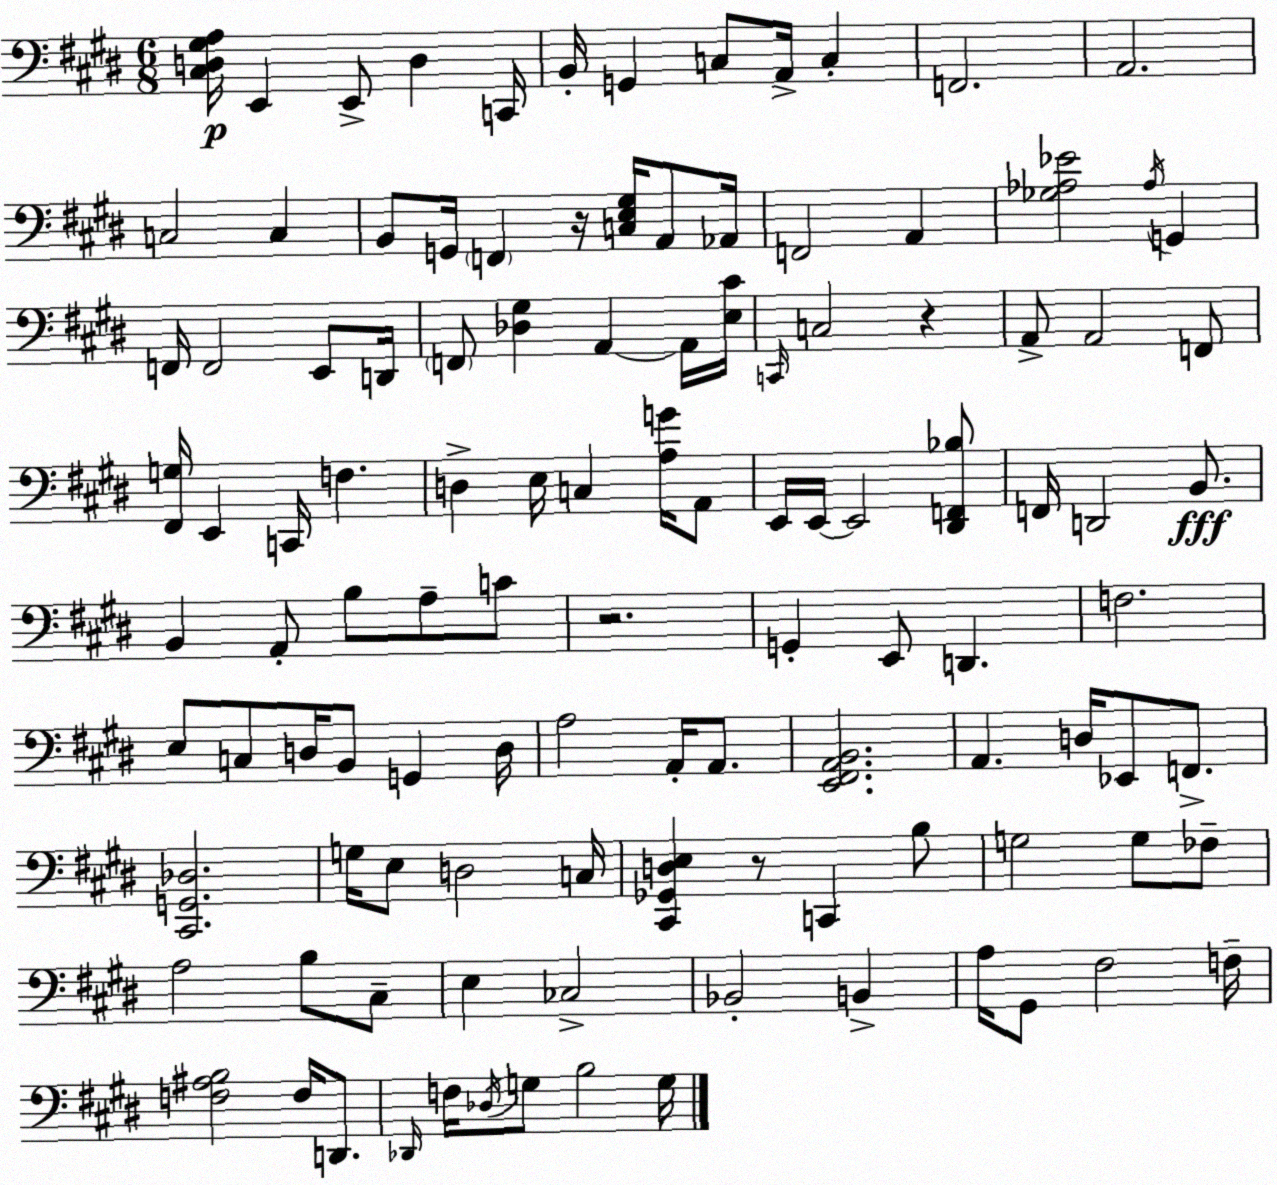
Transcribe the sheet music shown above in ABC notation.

X:1
T:
M:6/8
L:1/8
K:E clef=bass
!p![C,=D,G,A,]/2 E,,2 !accent!E,, =D,2 =C,,/2 | .B,,/2 =G,,2 =C, !accent!A,,/2 .=C,2 | =F,,6 | A,,6 |
=C,4 =C,2 | B,, =G,,/2 =F,,2 z/2 [=C,E,^G,]/2 A,, _A,,/2 | =F,,4 A,,2 | [_G,_A,_E]4 {/_A,/2} =G,,2 |
=F,,/2 =F,,4 E,, =D,,/2 | =F,, [_D,G,]2 A,,2- A,,/2 [E,C]/2 | {=C,,/2} =C,4 z2 | !accent!A,, A,,4 =F,, |
[F,,=G,]/2 E,,2 =C,,/2 =F,3 | !accent!=D,2 E,/2 =C,2 [A,=G]/2 A,, | E,,/2 E,,/2- E,,4 [D,,=F,,_B,] | =F,,/2 =D,,4 !fff!B,,3/2 |
B,,2 .A,, B, !tenuto!A, =C | z6 | .=G,,2 E,, =D,,3 | =F,6 |
E, =C, =D,/2 B,, =G,,2 =D,/2 | A,4 .A,,/2 A,,3/2 | [E,,F,,A,,B,,]6 | A,,3 =D,/2 _E,, !accent!=F,,3/2 |
[C,,=G,,_D,]6 | =G,/2 E, =D,4 =C,/2 | [C,,_G,,=D,E,]2 z =C,,2 B, | =G,4 =G, !tenuto!_F, |
A,4 B, !tenuto!C, | E,2 !accent!_C,4 | ._B,,4 !accent!=B,,2 | A,/2 G,, F,4 !tenuto!=F,/2 |
[=F,^A,B,]4 =F,/2 =D,,3/2 | {_D,,/2} =F,/2 {/_D,/2} =G, B,4 =G,/2 |]